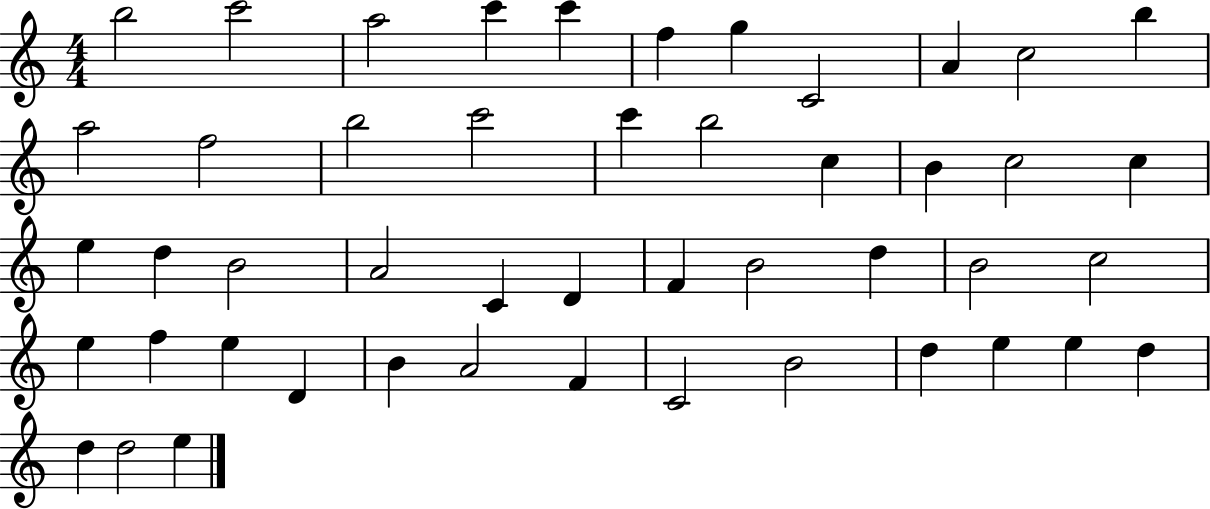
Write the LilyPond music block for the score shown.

{
  \clef treble
  \numericTimeSignature
  \time 4/4
  \key c \major
  b''2 c'''2 | a''2 c'''4 c'''4 | f''4 g''4 c'2 | a'4 c''2 b''4 | \break a''2 f''2 | b''2 c'''2 | c'''4 b''2 c''4 | b'4 c''2 c''4 | \break e''4 d''4 b'2 | a'2 c'4 d'4 | f'4 b'2 d''4 | b'2 c''2 | \break e''4 f''4 e''4 d'4 | b'4 a'2 f'4 | c'2 b'2 | d''4 e''4 e''4 d''4 | \break d''4 d''2 e''4 | \bar "|."
}